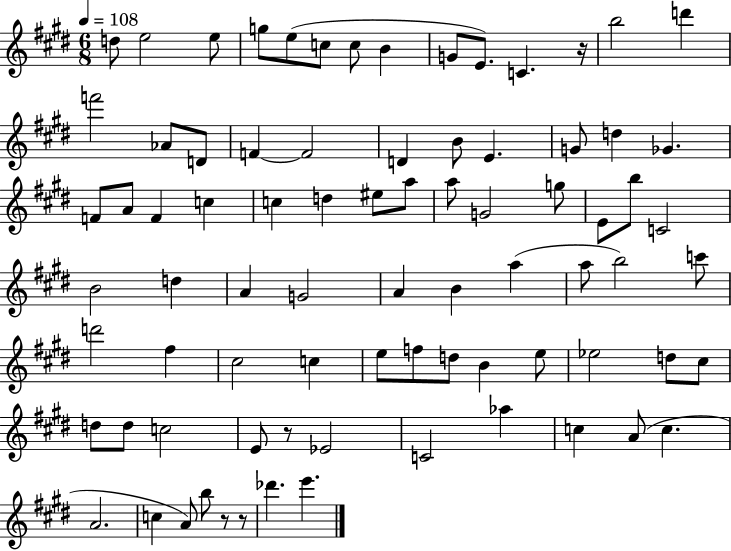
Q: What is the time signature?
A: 6/8